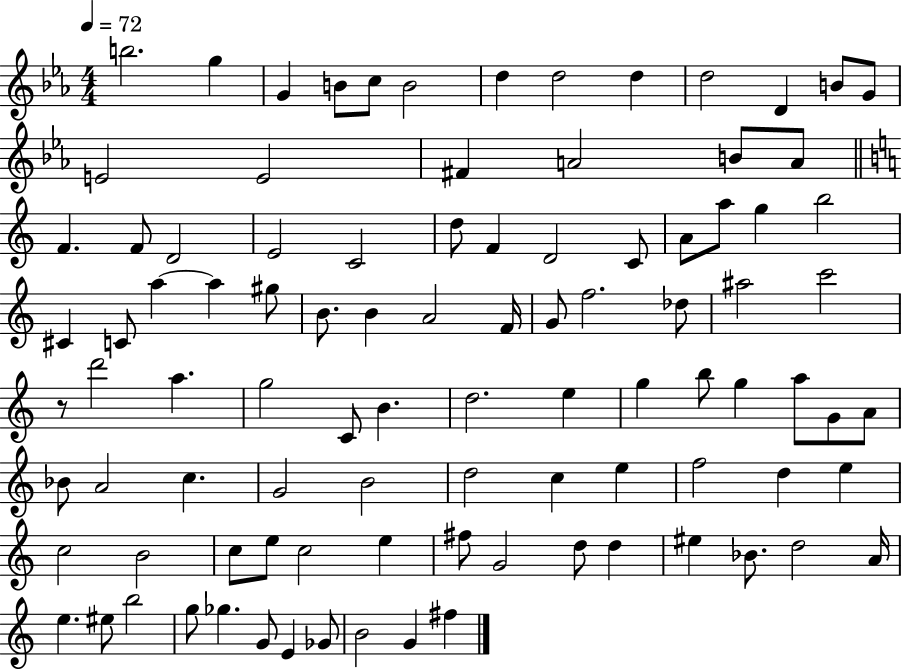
{
  \clef treble
  \numericTimeSignature
  \time 4/4
  \key ees \major
  \tempo 4 = 72
  b''2. g''4 | g'4 b'8 c''8 b'2 | d''4 d''2 d''4 | d''2 d'4 b'8 g'8 | \break e'2 e'2 | fis'4 a'2 b'8 a'8 | \bar "||" \break \key c \major f'4. f'8 d'2 | e'2 c'2 | d''8 f'4 d'2 c'8 | a'8 a''8 g''4 b''2 | \break cis'4 c'8 a''4~ a''4 gis''8 | b'8. b'4 a'2 f'16 | g'8 f''2. des''8 | ais''2 c'''2 | \break r8 d'''2 a''4. | g''2 c'8 b'4. | d''2. e''4 | g''4 b''8 g''4 a''8 g'8 a'8 | \break bes'8 a'2 c''4. | g'2 b'2 | d''2 c''4 e''4 | f''2 d''4 e''4 | \break c''2 b'2 | c''8 e''8 c''2 e''4 | fis''8 g'2 d''8 d''4 | eis''4 bes'8. d''2 a'16 | \break e''4. eis''8 b''2 | g''8 ges''4. g'8 e'4 ges'8 | b'2 g'4 fis''4 | \bar "|."
}